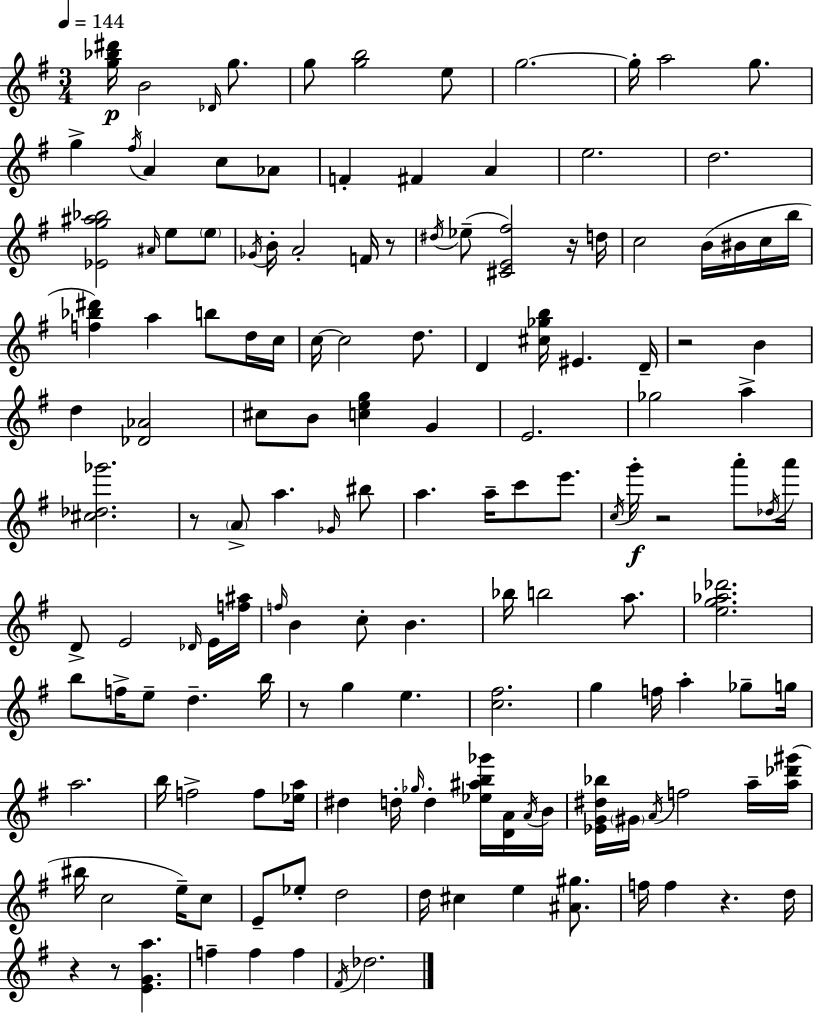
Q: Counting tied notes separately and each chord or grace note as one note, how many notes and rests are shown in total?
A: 148